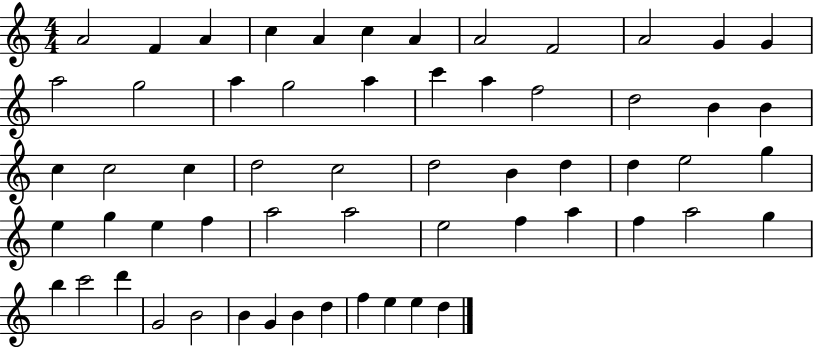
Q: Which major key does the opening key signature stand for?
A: C major